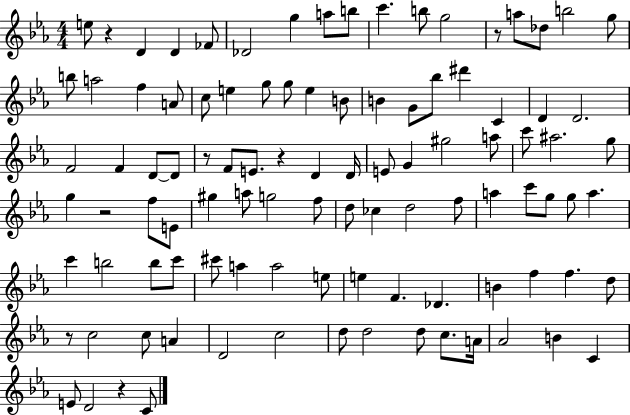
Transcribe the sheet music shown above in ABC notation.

X:1
T:
M:4/4
L:1/8
K:Eb
=e z2 D2 D2 _F | _D4 g2 =a =b | c'3 =b g4 | z =a _d =b4 g |
=b =a4 f2 =A | c =e2 g g =e2 =B | =B2 G _b ^d'2 C2 | D2 D6 |
F4 F2 D- D | z F =E3/2 z2 D2 D/2 | =E G2 ^g4 =a | c' ^a6 g |
g2 z4 f =E | ^g2 =a =g4 f | d _c2 d4 f | =a2 c' g g =a3 |
c'2 =b4 =b c' | ^c' =a2 =a4 =e | =e2 F3 _D3 | =B2 f2 f3 d |
z c4 c =A2 | D4 c4 | d d4 d c3/2 =A/2 | A4 =B2 C2 |
=E D4 z2 C |]